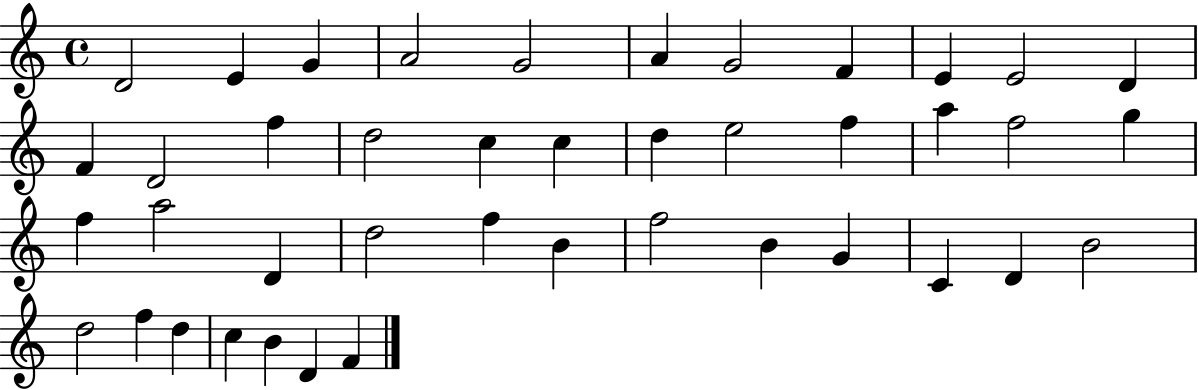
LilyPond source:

{
  \clef treble
  \time 4/4
  \defaultTimeSignature
  \key c \major
  d'2 e'4 g'4 | a'2 g'2 | a'4 g'2 f'4 | e'4 e'2 d'4 | \break f'4 d'2 f''4 | d''2 c''4 c''4 | d''4 e''2 f''4 | a''4 f''2 g''4 | \break f''4 a''2 d'4 | d''2 f''4 b'4 | f''2 b'4 g'4 | c'4 d'4 b'2 | \break d''2 f''4 d''4 | c''4 b'4 d'4 f'4 | \bar "|."
}